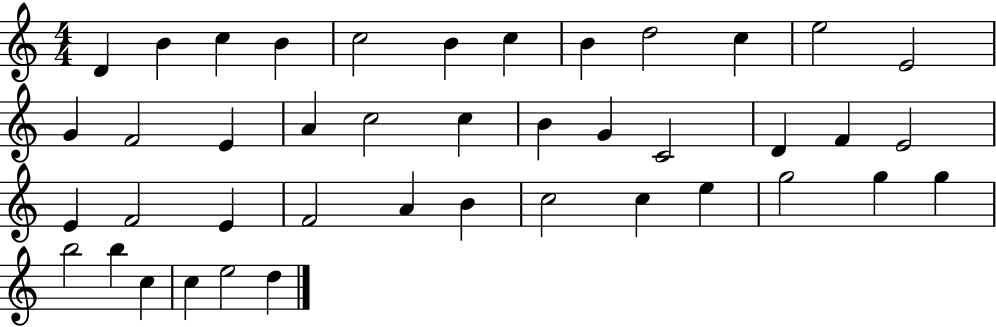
D4/q B4/q C5/q B4/q C5/h B4/q C5/q B4/q D5/h C5/q E5/h E4/h G4/q F4/h E4/q A4/q C5/h C5/q B4/q G4/q C4/h D4/q F4/q E4/h E4/q F4/h E4/q F4/h A4/q B4/q C5/h C5/q E5/q G5/h G5/q G5/q B5/h B5/q C5/q C5/q E5/h D5/q